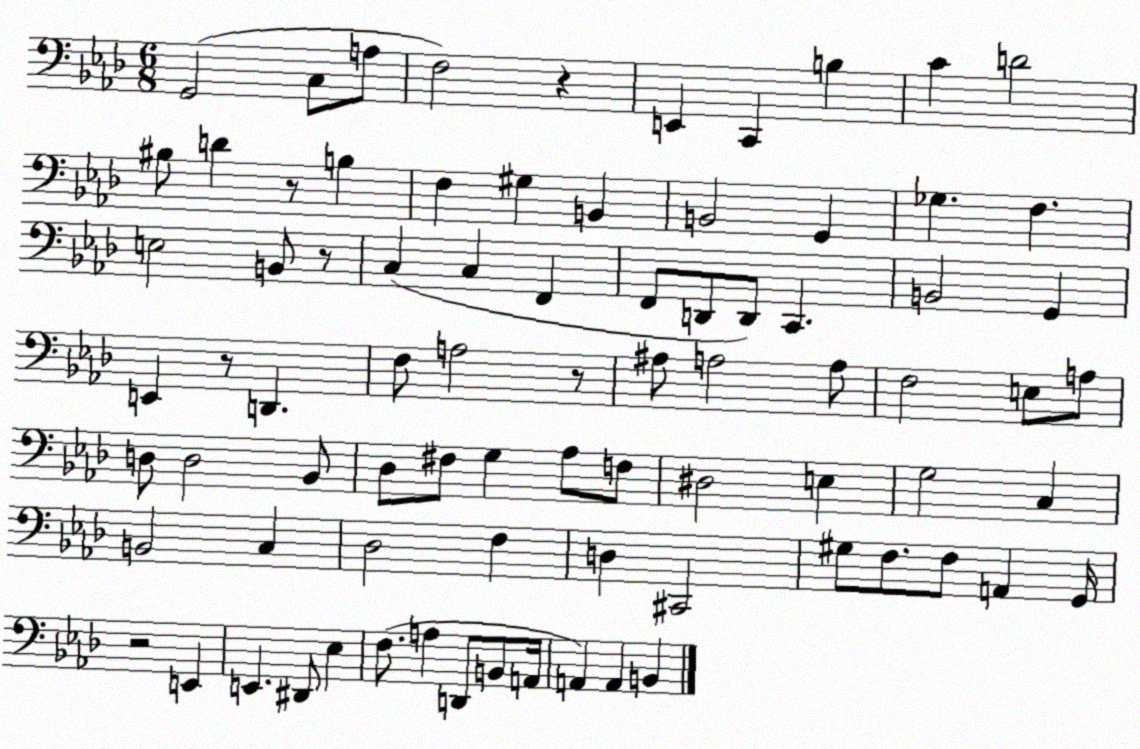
X:1
T:
M:6/8
L:1/8
K:Ab clef=bass
(G,,4 C, =A, | F,4) z2 | =E,,2 C,,2 =B,2 | C2 =D4 |
^B, =D2 z =B,2 | F,2 ^G,2 =B,,2 | =B,,4 G,,2 | _G,3 F,3 |
=E,4 =B,, z | (C,2 C,2 F,,2 | F,, =D,, =D,,) C,,3 | =B,,4 G,,2 |
=E,,2 z =D,,3 | F, =A,4 z | ^A, =A,4 =A, | F,4 =E, =A, |
=D, =D,4 B,, | D, ^F, G,2 A, =F, | ^D,4 =E,2 | G,4 C,2 |
=B,,4 C,2 | D,4 F,2 | =D,2 ^C,,4 | ^G, F,3/2 F, =A,,2 =G,,/2 |
z4 =E,,2 | =E,,3 ^D,, _E,2 | (F,3/2 =A,2 =D,, =B,, =A,,/2 | =A,,2) =A,,2 =B,,2 |]